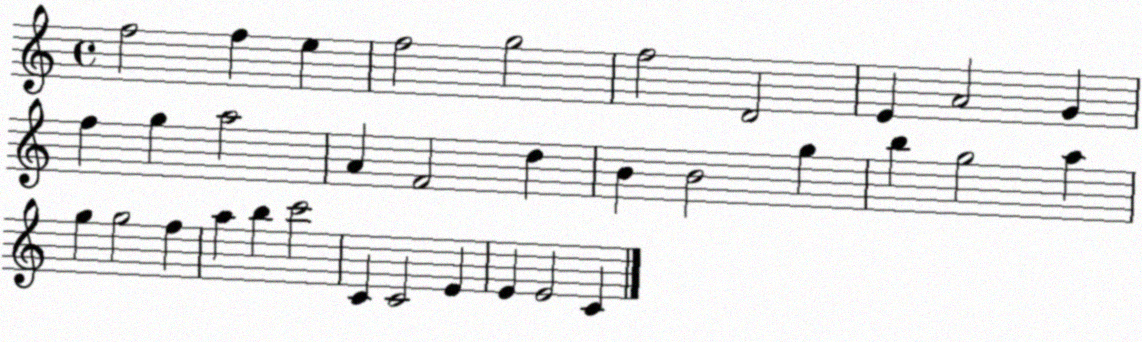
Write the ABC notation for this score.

X:1
T:
M:C
L:1/8
K:C
f4 f2 e2 | f4 g4 | f4 D4 | E2 A4 G2 |
f2 g2 a4 | A2 F4 d2 | B2 B4 g2 | b2 g4 a2 |
g2 g4 f2 | a2 b2 c'4 | C2 C4 E2 | E2 E4 C2 |]